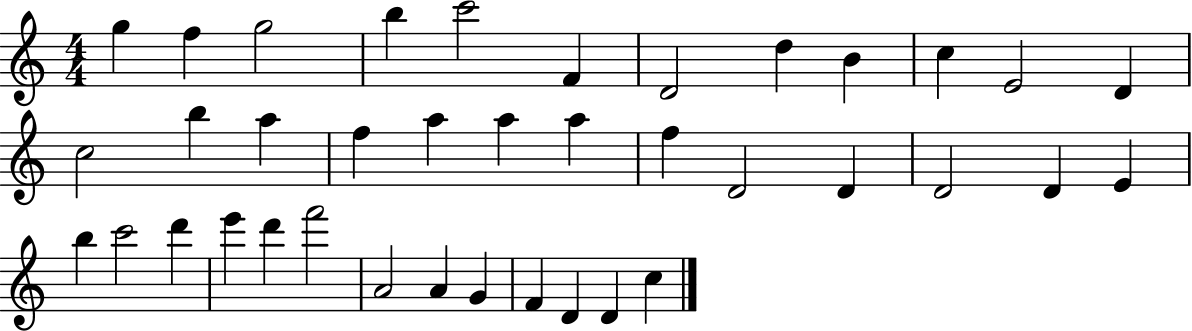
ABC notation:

X:1
T:
M:4/4
L:1/8
K:C
g2 f2 g4 | b2 c'4 F2 | D4 d2 B2 | c2 E4 D2 |
c4 b2 a2 | f2 a2 a2 a2 | f2 D4 D2 | D4 D2 E2 |
b2 c'4 d'2 | e'2 d'2 f'4 | A4 A2 G2 | F2 D2 D2 c2 |]